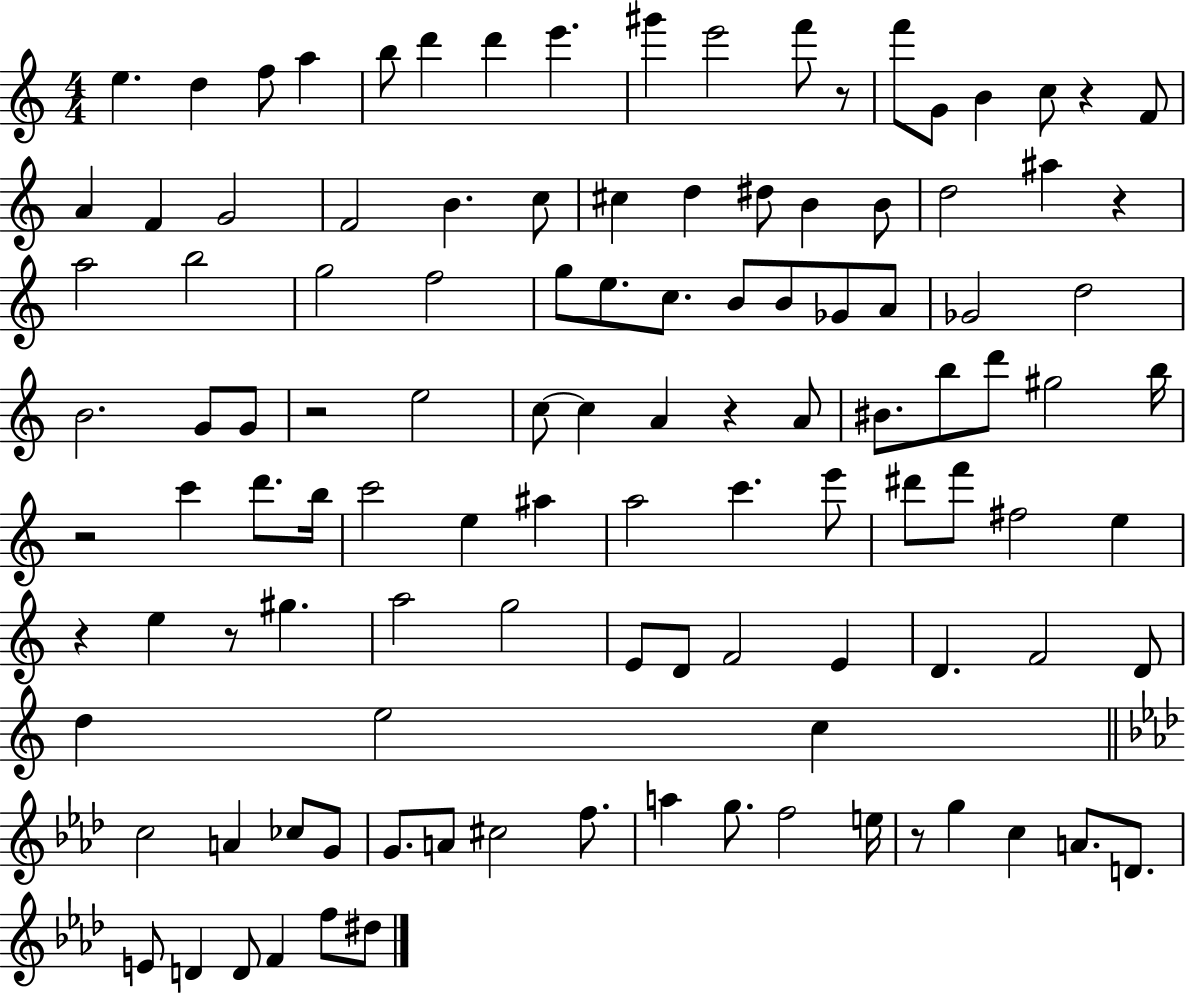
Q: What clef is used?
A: treble